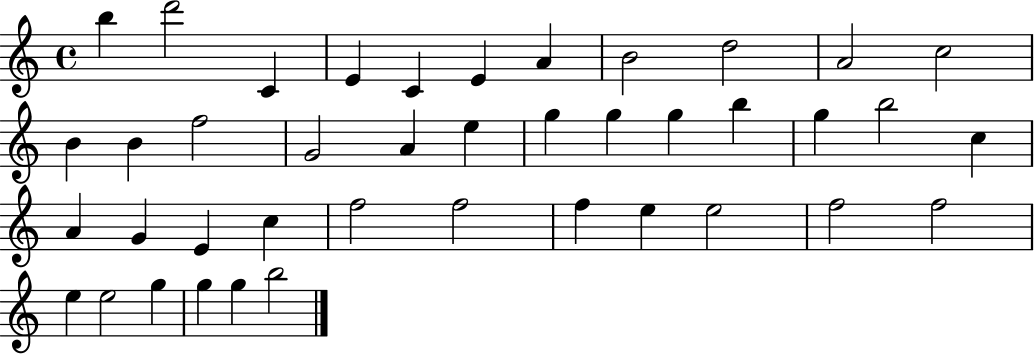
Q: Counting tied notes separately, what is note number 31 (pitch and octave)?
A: F5